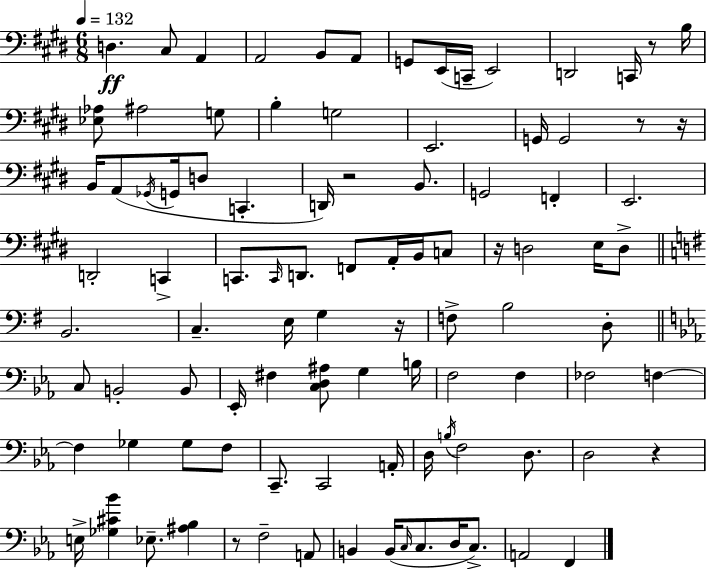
D3/q. C#3/e A2/q A2/h B2/e A2/e G2/e E2/s C2/s E2/h D2/h C2/s R/e B3/s [Eb3,Ab3]/e A#3/h G3/e B3/q G3/h E2/h. G2/s G2/h R/e R/s B2/s A2/e {Gb2/s} G2/s D3/e C2/q. D2/s R/h B2/e. G2/h F2/q E2/h. D2/h C2/q C2/e. {C2/s} D2/e. F2/e A2/s B2/s C3/e R/s D3/h E3/s D3/e B2/h. C3/q. E3/s G3/q R/s F3/e B3/h D3/e C3/e B2/h B2/e Eb2/s F#3/q [C3,D3,A#3]/e G3/q B3/s F3/h F3/q Fb3/h F3/q F3/q Gb3/q Gb3/e F3/e C2/e. C2/h A2/s D3/s {B3/s} F3/h D3/e. D3/h R/q E3/s [Gb3,C#4,Bb4]/q Eb3/e. [A#3,Bb3]/q R/e F3/h A2/e B2/q B2/s {C3/s} C3/e. D3/s C3/e. A2/h F2/q